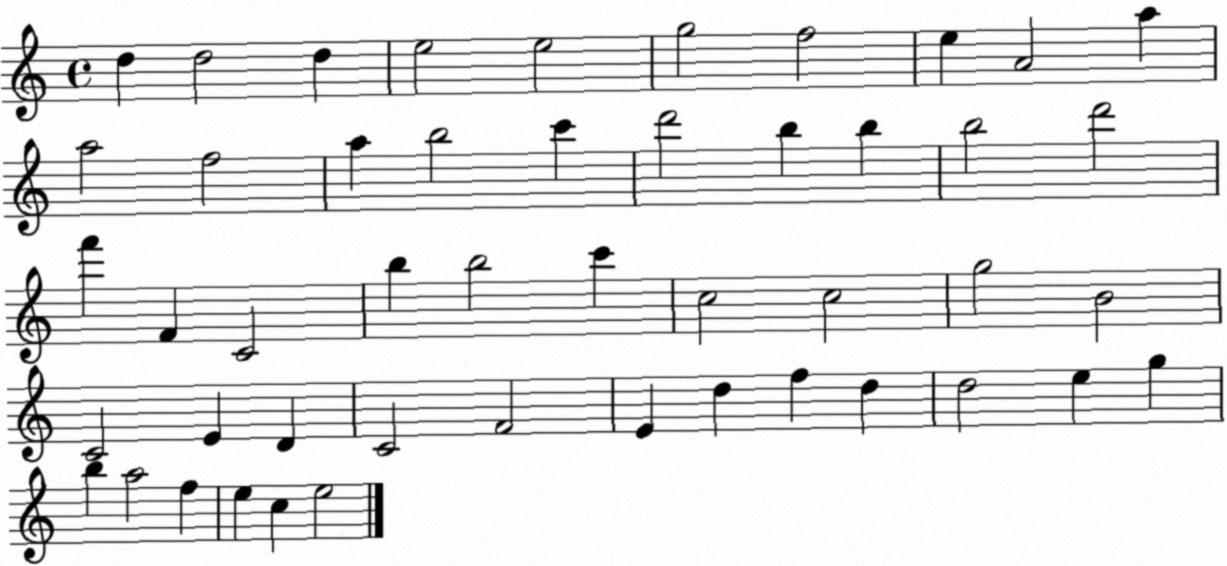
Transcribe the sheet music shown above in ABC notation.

X:1
T:
M:C
L:1/8
K:C
d2 d4 d2 | e4 e4 | g4 f4 | e2 A4 a2 |
a4 f4 | a2 b4 c'2 | d'4 b2 b2 | b4 d'4 |
f'2 F2 C4 | b2 b4 c'2 | c4 c4 | g4 B4 |
C4 E2 D2 | C4 F4 | E2 d2 f2 d2 | d4 e2 g2 |
b2 a4 f2 | e2 c2 e4 |]